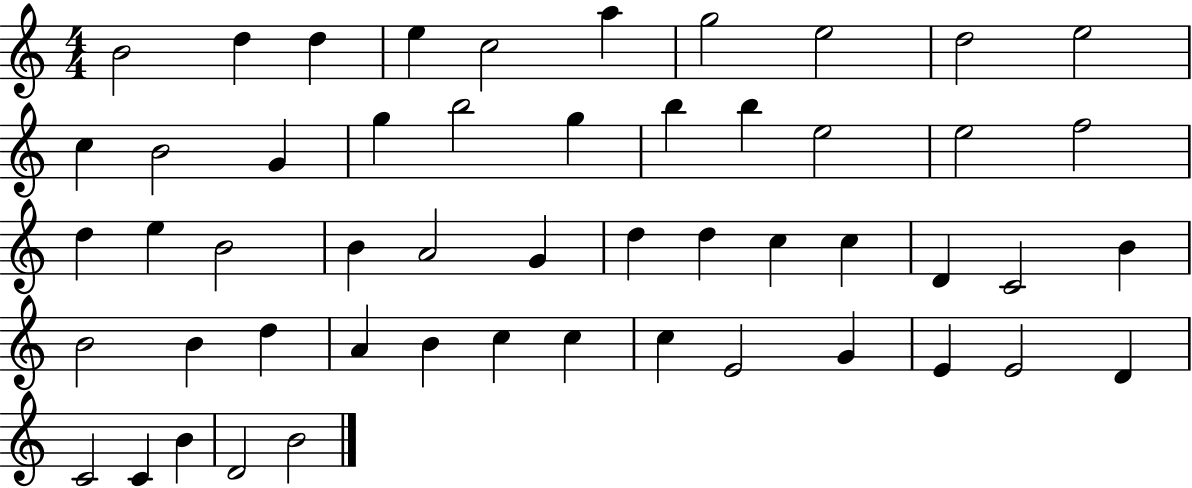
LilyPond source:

{
  \clef treble
  \numericTimeSignature
  \time 4/4
  \key c \major
  b'2 d''4 d''4 | e''4 c''2 a''4 | g''2 e''2 | d''2 e''2 | \break c''4 b'2 g'4 | g''4 b''2 g''4 | b''4 b''4 e''2 | e''2 f''2 | \break d''4 e''4 b'2 | b'4 a'2 g'4 | d''4 d''4 c''4 c''4 | d'4 c'2 b'4 | \break b'2 b'4 d''4 | a'4 b'4 c''4 c''4 | c''4 e'2 g'4 | e'4 e'2 d'4 | \break c'2 c'4 b'4 | d'2 b'2 | \bar "|."
}